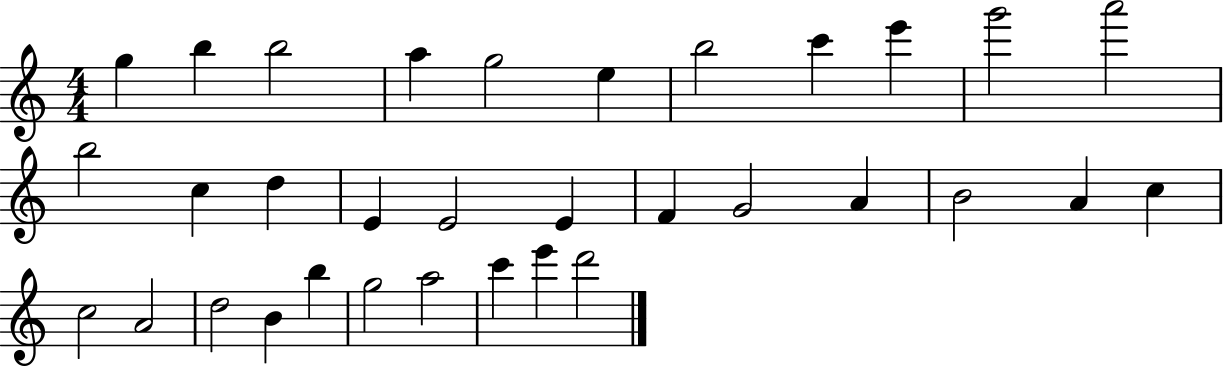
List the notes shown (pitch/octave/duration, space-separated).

G5/q B5/q B5/h A5/q G5/h E5/q B5/h C6/q E6/q G6/h A6/h B5/h C5/q D5/q E4/q E4/h E4/q F4/q G4/h A4/q B4/h A4/q C5/q C5/h A4/h D5/h B4/q B5/q G5/h A5/h C6/q E6/q D6/h